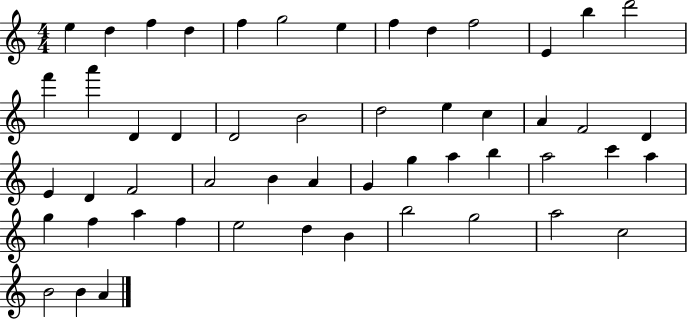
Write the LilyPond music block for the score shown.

{
  \clef treble
  \numericTimeSignature
  \time 4/4
  \key c \major
  e''4 d''4 f''4 d''4 | f''4 g''2 e''4 | f''4 d''4 f''2 | e'4 b''4 d'''2 | \break f'''4 a'''4 d'4 d'4 | d'2 b'2 | d''2 e''4 c''4 | a'4 f'2 d'4 | \break e'4 d'4 f'2 | a'2 b'4 a'4 | g'4 g''4 a''4 b''4 | a''2 c'''4 a''4 | \break g''4 f''4 a''4 f''4 | e''2 d''4 b'4 | b''2 g''2 | a''2 c''2 | \break b'2 b'4 a'4 | \bar "|."
}